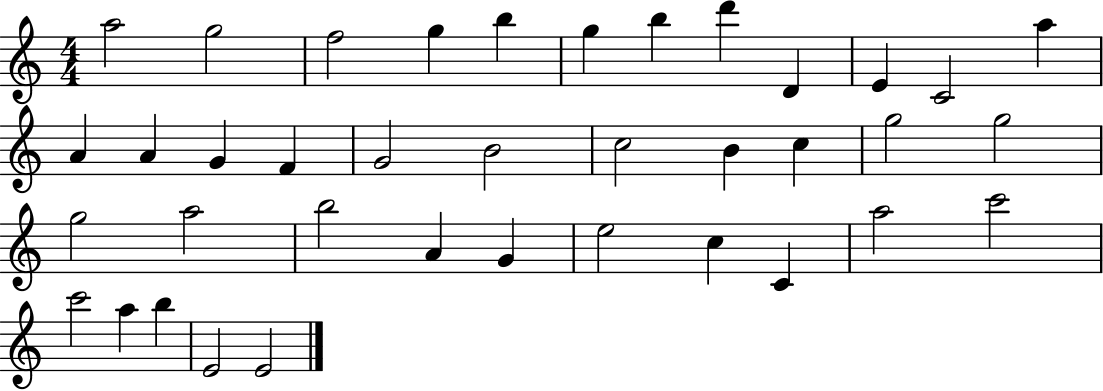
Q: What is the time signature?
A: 4/4